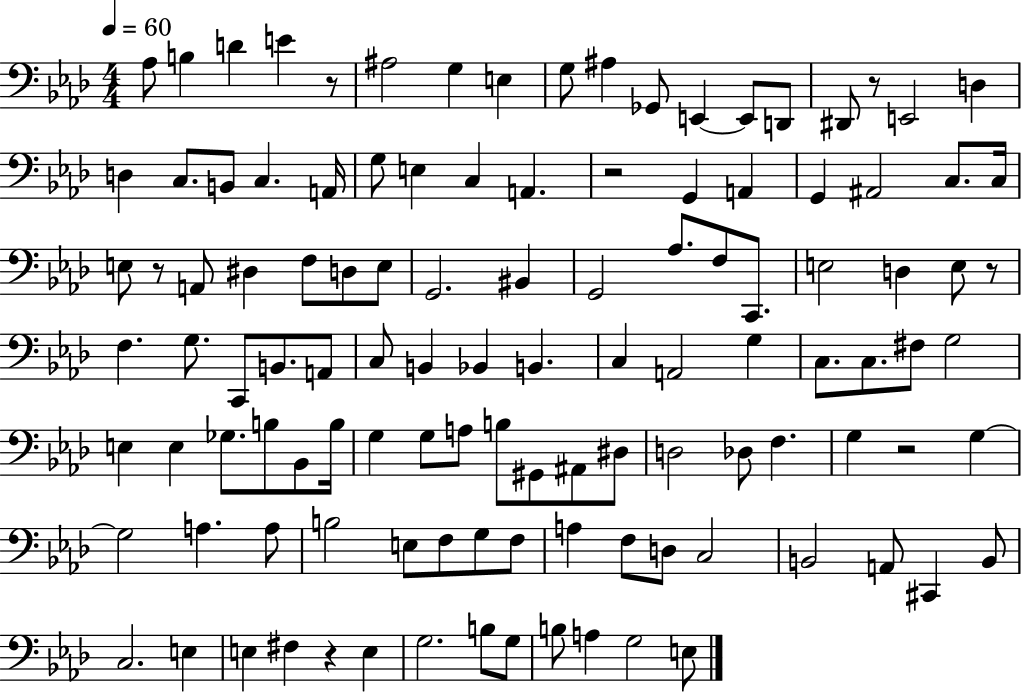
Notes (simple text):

Ab3/e B3/q D4/q E4/q R/e A#3/h G3/q E3/q G3/e A#3/q Gb2/e E2/q E2/e D2/e D#2/e R/e E2/h D3/q D3/q C3/e. B2/e C3/q. A2/s G3/e E3/q C3/q A2/q. R/h G2/q A2/q G2/q A#2/h C3/e. C3/s E3/e R/e A2/e D#3/q F3/e D3/e E3/e G2/h. B#2/q G2/h Ab3/e. F3/e C2/e. E3/h D3/q E3/e R/e F3/q. G3/e. C2/e B2/e. A2/e C3/e B2/q Bb2/q B2/q. C3/q A2/h G3/q C3/e. C3/e. F#3/e G3/h E3/q E3/q Gb3/e. B3/e Bb2/e B3/s G3/q G3/e A3/e B3/e G#2/e A#2/e D#3/e D3/h Db3/e F3/q. G3/q R/h G3/q G3/h A3/q. A3/e B3/h E3/e F3/e G3/e F3/e A3/q F3/e D3/e C3/h B2/h A2/e C#2/q B2/e C3/h. E3/q E3/q F#3/q R/q E3/q G3/h. B3/e G3/e B3/e A3/q G3/h E3/e